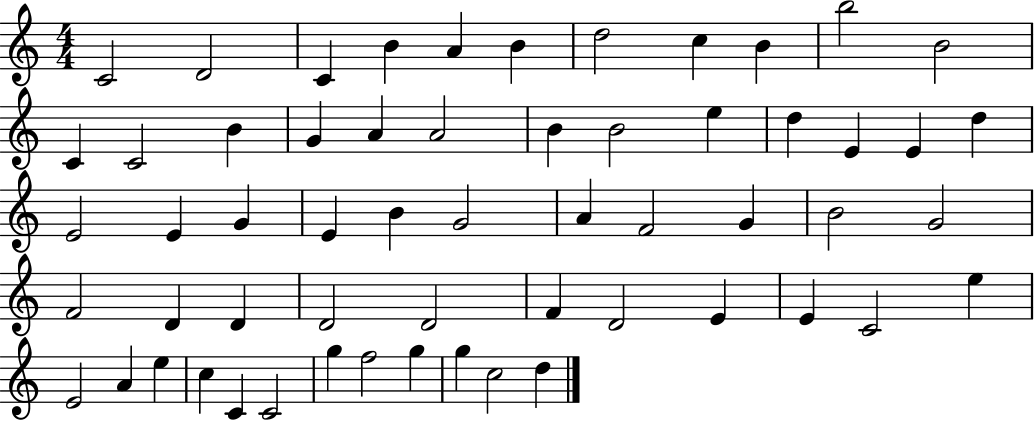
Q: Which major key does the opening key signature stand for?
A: C major